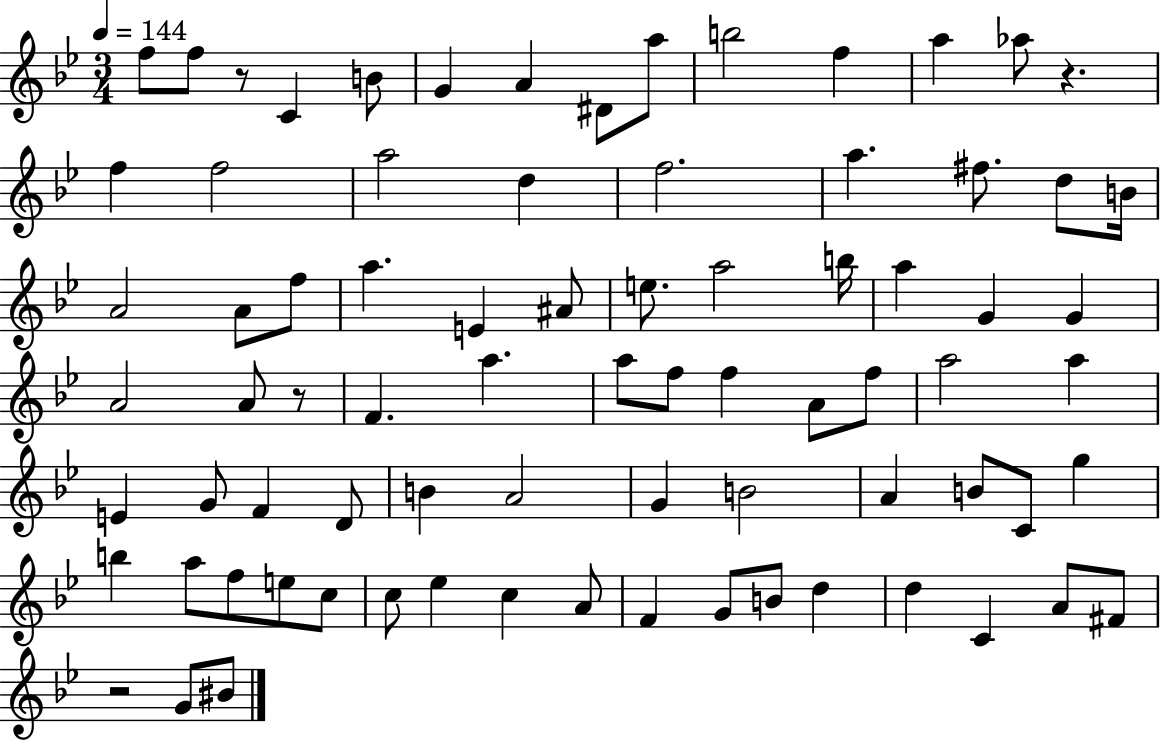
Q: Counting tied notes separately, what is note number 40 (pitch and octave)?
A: F5